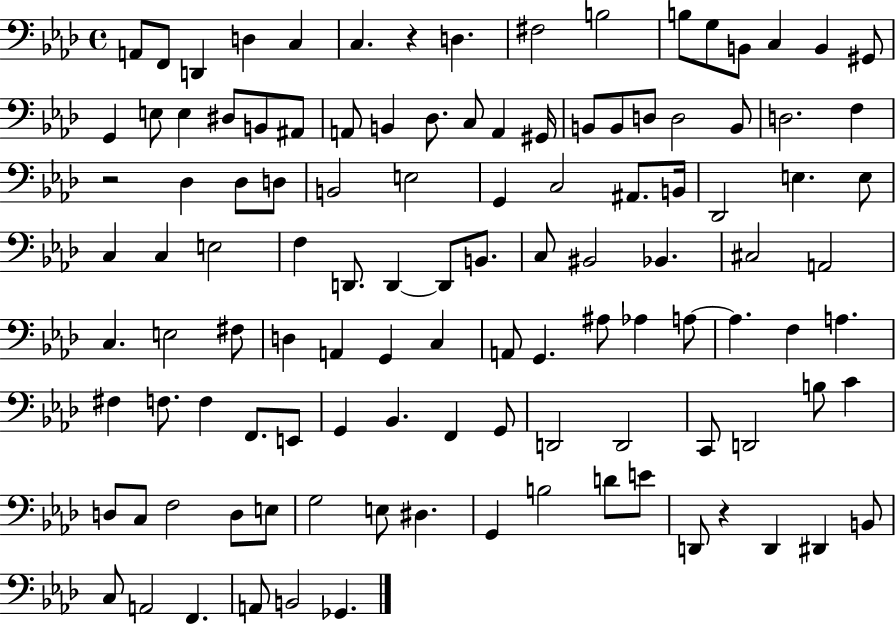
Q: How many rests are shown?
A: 3